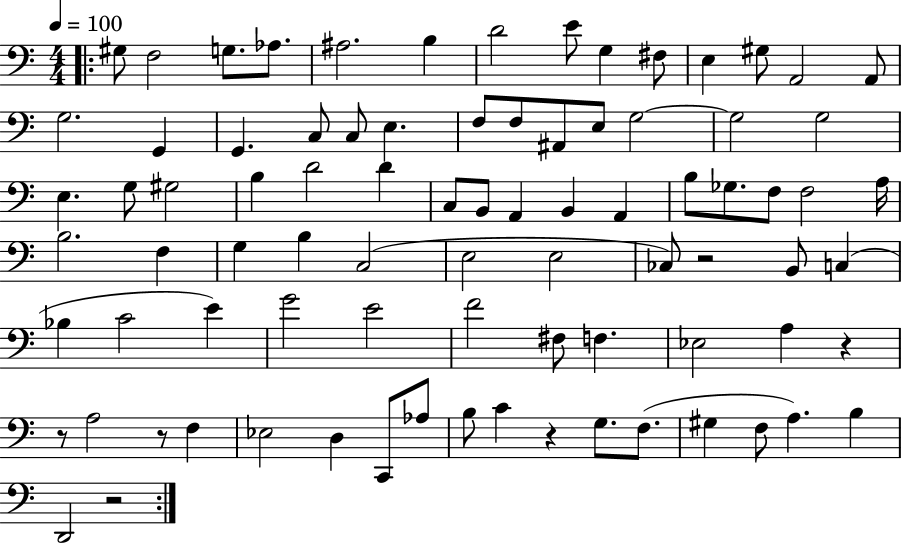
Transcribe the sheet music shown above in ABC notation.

X:1
T:
M:4/4
L:1/8
Q:1/4=100
K:C clef=bass
|: ^G, F,4 =G,3/2 _A,3/2 | ^A,6 B,2 | D4 E G,2 ^F, | E,2 ^G, A,,4 A,, |
G,6 G,,2 | G,,3 C, C, E,3 | F, F, ^A,, E, G,4- | G,4 G,4 |
E,3 G, ^G,4 | B,2 D4 D2 | C, B,, A,,2 B,,2 A,,2 | B, _G,3/2 F, F,4 A,/2 |
B,6 F,2 | G,2 B,2 (C,4 | E,4 E,4 | _C,) z4 B,, (=C,2 |
_B,2 C4 E2) | G4 E4 | F4 ^F, =F,3 | _E,4 A,2 z2 |
z A,4 z F,2 | _E,4 D,2 C,, _A, | B, C2 z2 G,3/2 (F,3/2 | ^G,2 F, A,3) B,2 |
D,,4 z4 :|